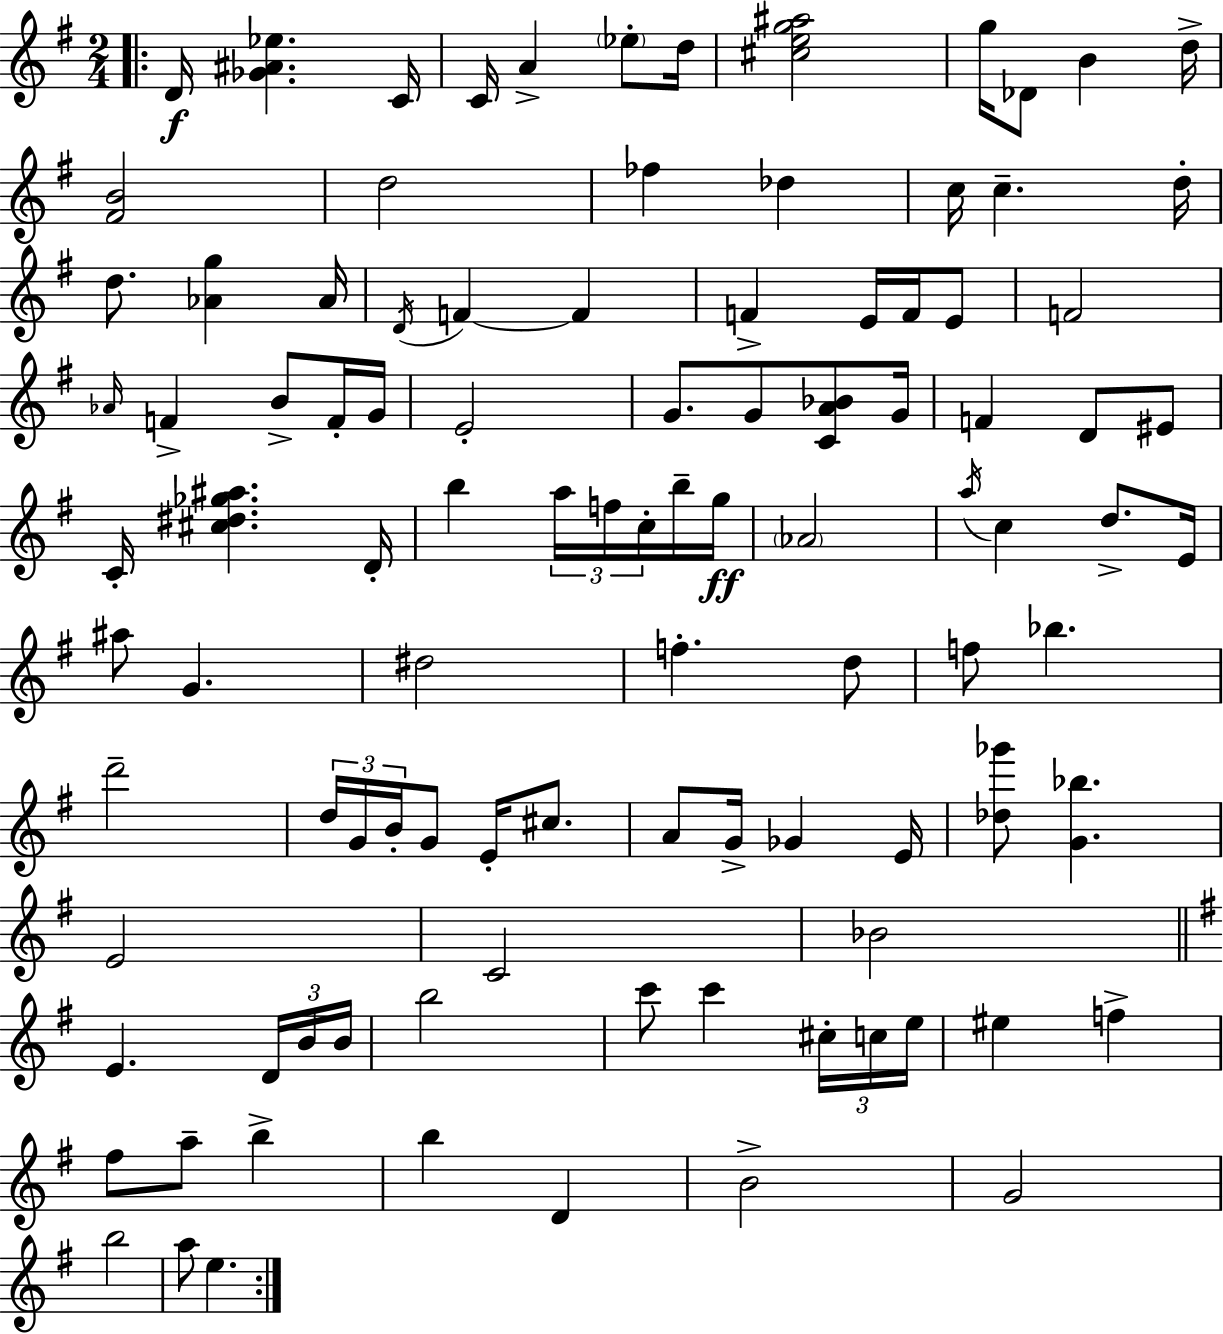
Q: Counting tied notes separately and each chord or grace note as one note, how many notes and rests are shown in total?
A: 102